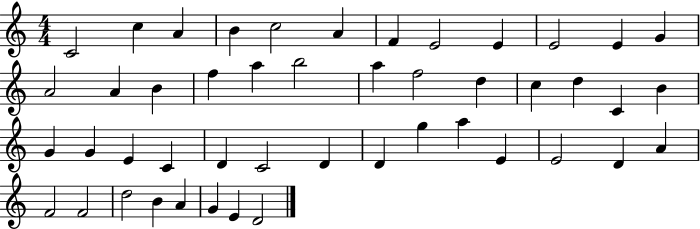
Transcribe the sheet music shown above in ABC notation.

X:1
T:
M:4/4
L:1/8
K:C
C4 c2 A2 | B2 c4 A2 | F2 E4 E2 | E4 E2 G2 |
A4 A2 B2 | f2 a2 b4 | a2 f4 d2 | c2 d2 C2 B2 |
G2 G2 E2 C2 | D2 C4 D2 | D2 g2 a2 E2 | E4 D2 A2 |
F4 F4 | d4 B2 A2 | G2 E2 D4 |]